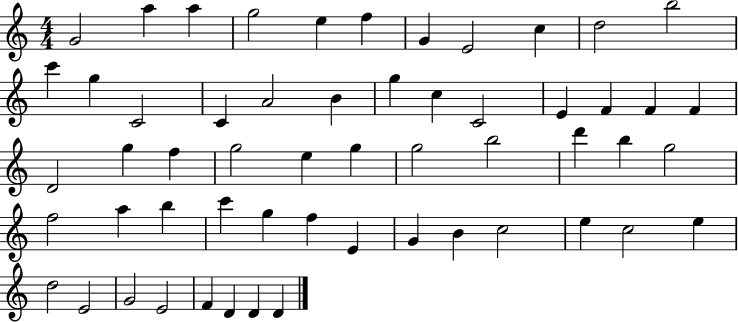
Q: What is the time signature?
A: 4/4